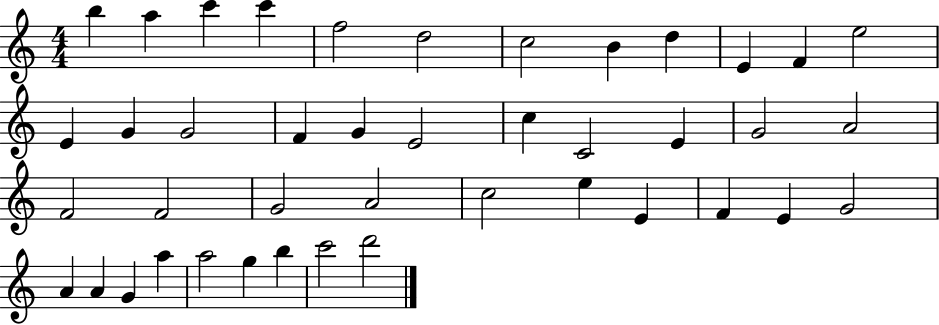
{
  \clef treble
  \numericTimeSignature
  \time 4/4
  \key c \major
  b''4 a''4 c'''4 c'''4 | f''2 d''2 | c''2 b'4 d''4 | e'4 f'4 e''2 | \break e'4 g'4 g'2 | f'4 g'4 e'2 | c''4 c'2 e'4 | g'2 a'2 | \break f'2 f'2 | g'2 a'2 | c''2 e''4 e'4 | f'4 e'4 g'2 | \break a'4 a'4 g'4 a''4 | a''2 g''4 b''4 | c'''2 d'''2 | \bar "|."
}